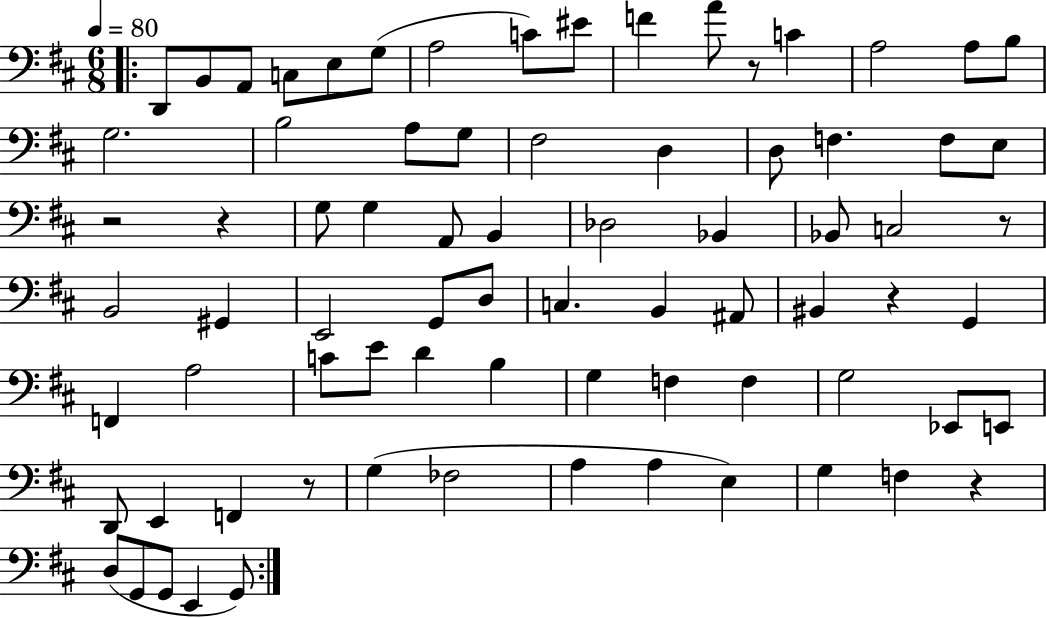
{
  \clef bass
  \numericTimeSignature
  \time 6/8
  \key d \major
  \tempo 4 = 80
  \repeat volta 2 { \bar ".|:" d,8 b,8 a,8 c8 e8 g8( | a2 c'8) eis'8 | f'4 a'8 r8 c'4 | a2 a8 b8 | \break g2. | b2 a8 g8 | fis2 d4 | d8 f4. f8 e8 | \break r2 r4 | g8 g4 a,8 b,4 | des2 bes,4 | bes,8 c2 r8 | \break b,2 gis,4 | e,2 g,8 d8 | c4. b,4 ais,8 | bis,4 r4 g,4 | \break f,4 a2 | c'8 e'8 d'4 b4 | g4 f4 f4 | g2 ees,8 e,8 | \break d,8 e,4 f,4 r8 | g4( fes2 | a4 a4 e4) | g4 f4 r4 | \break d8( g,8 g,8 e,4 g,8) | }
}